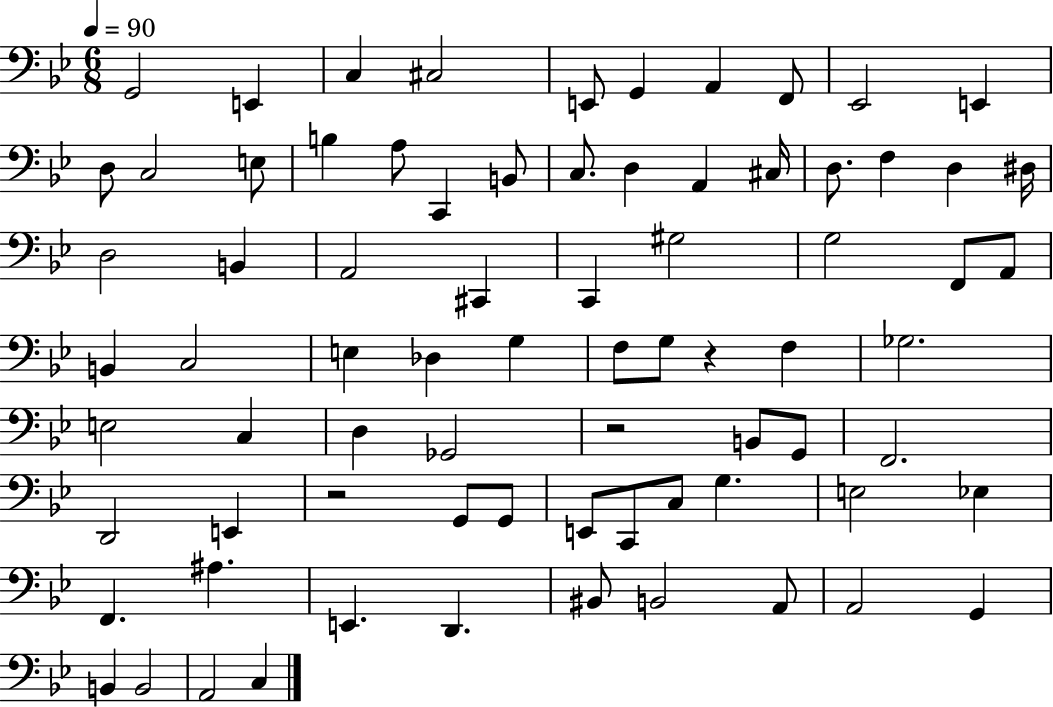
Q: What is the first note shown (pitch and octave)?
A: G2